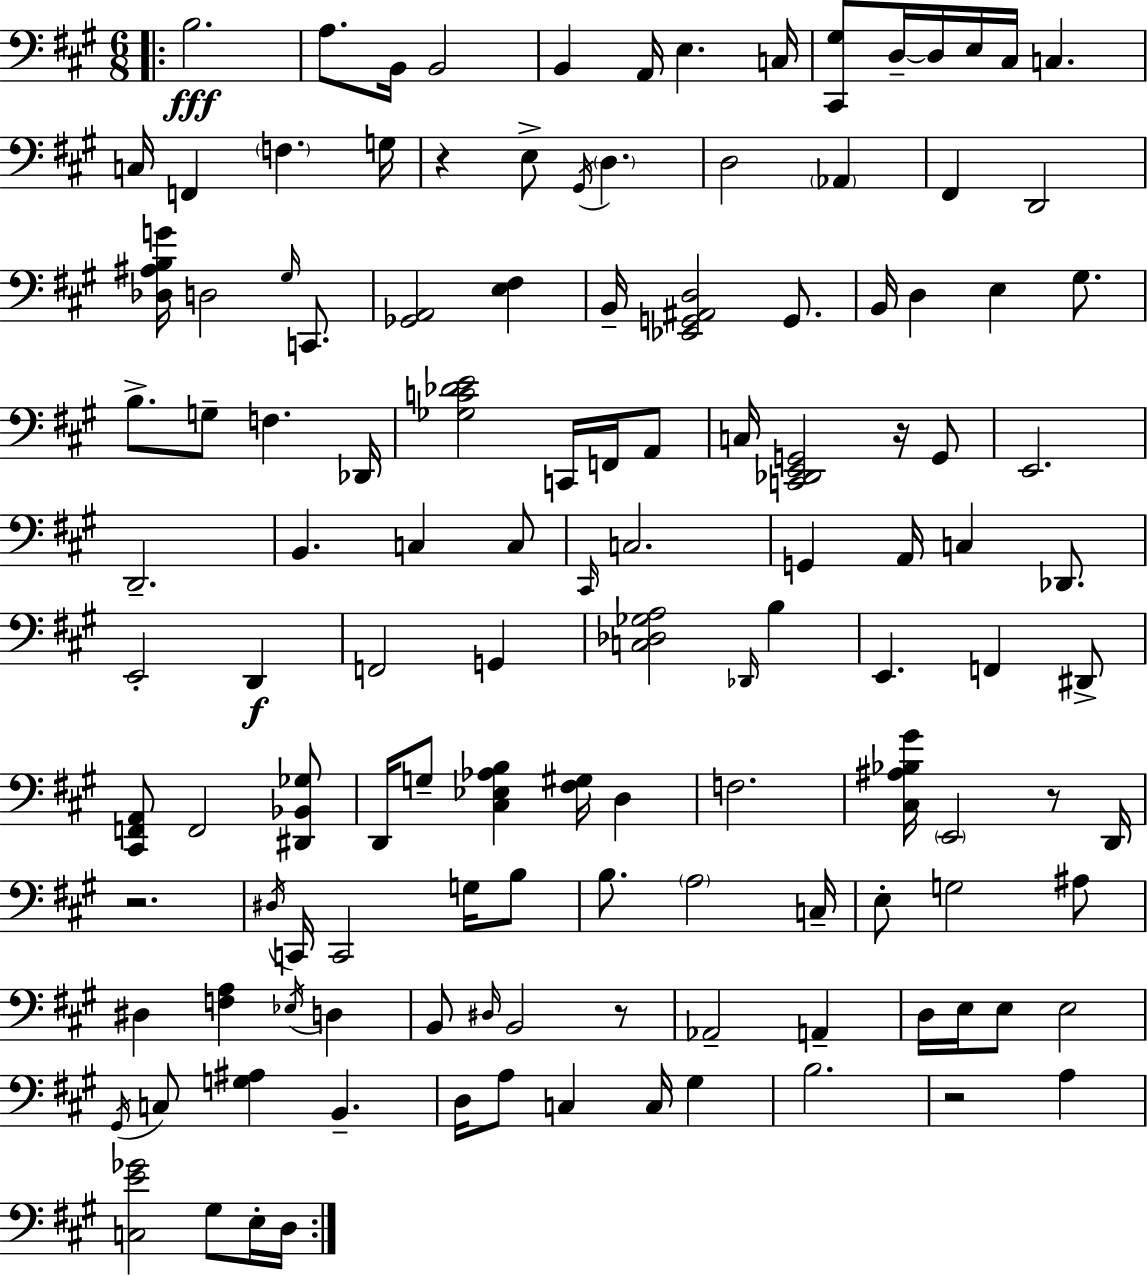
{
  \clef bass
  \numericTimeSignature
  \time 6/8
  \key a \major
  \repeat volta 2 { \bar ".|:" b2.\fff | a8. b,16 b,2 | b,4 a,16 e4. c16 | <cis, gis>8 d16--~ d16 e16 cis16 c4. | \break c16 f,4 \parenthesize f4. g16 | r4 e8-> \acciaccatura { gis,16 } \parenthesize d4. | d2 \parenthesize aes,4 | fis,4 d,2 | \break <des ais b g'>16 d2 \grace { gis16 } c,8. | <ges, a,>2 <e fis>4 | b,16-- <ees, g, ais, d>2 g,8. | b,16 d4 e4 gis8. | \break b8.-> g8-- f4. des,16 | <ges c' des' e'>2 c,16 f,16 a,8 | c16 <c, des, e, g,>2 r16 g,8 | e,2. | \break d,2.-- | b,4. c4 c8 | \grace { cis,16 } c2. | g,4 a,16 c4 des,8. | \break e,2-. d,4\f | f,2 g,4 | <c des ges a>2 \grace { des,16 } b4 | e,4. f,4 dis,8-> | \break <cis, f, a,>8 f,2 <dis, bes, ges>8 | d,16 g8-- <cis ees aes b>4 <fis gis>16 d4 | f2. | <cis ais bes gis'>16 \parenthesize e,2 r8 d,16 | \break r2. | \acciaccatura { dis16 } c,16 c,2 g16 b8 | b8. \parenthesize a2 c16-- | e8-. g2 ais8 | \break dis4 <f a>4 \acciaccatura { ees16 } d4 | b,8 \grace { dis16 } b,2 r8 | aes,2-- a,4-- | d16 e16 e8 e2 | \break \acciaccatura { gis,16 } c8 <g ais>4 b,4.-- | d16 a8 c4 c16 gis4 | b2. | r2 a4 | \break <c e' ges'>2 gis8 e16-. d16 | }
}